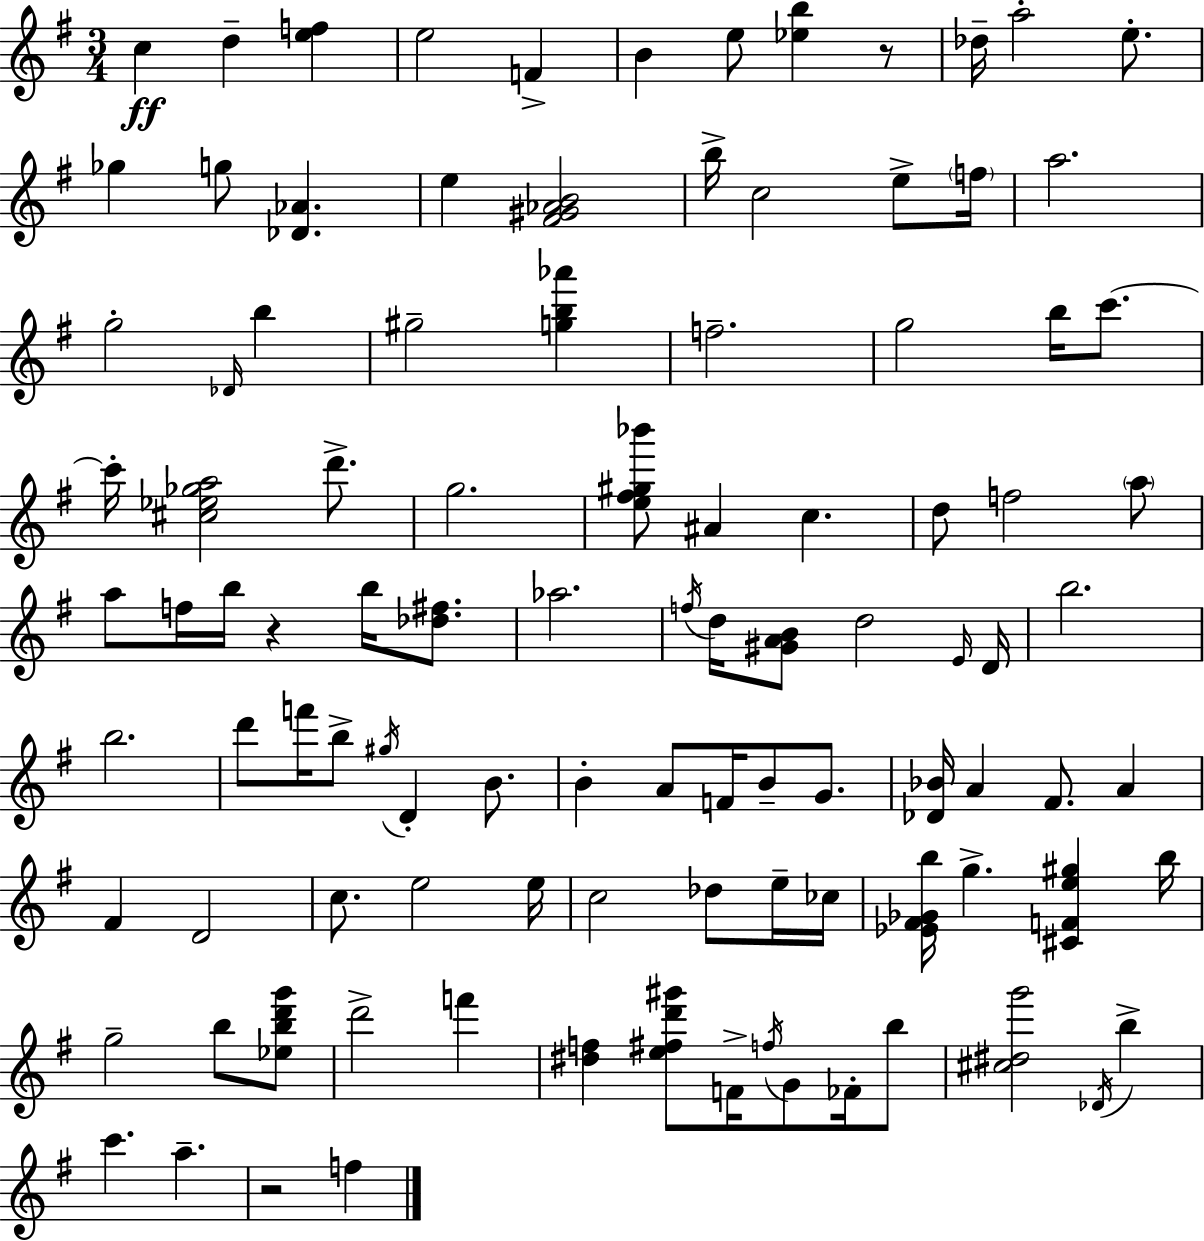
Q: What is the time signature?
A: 3/4